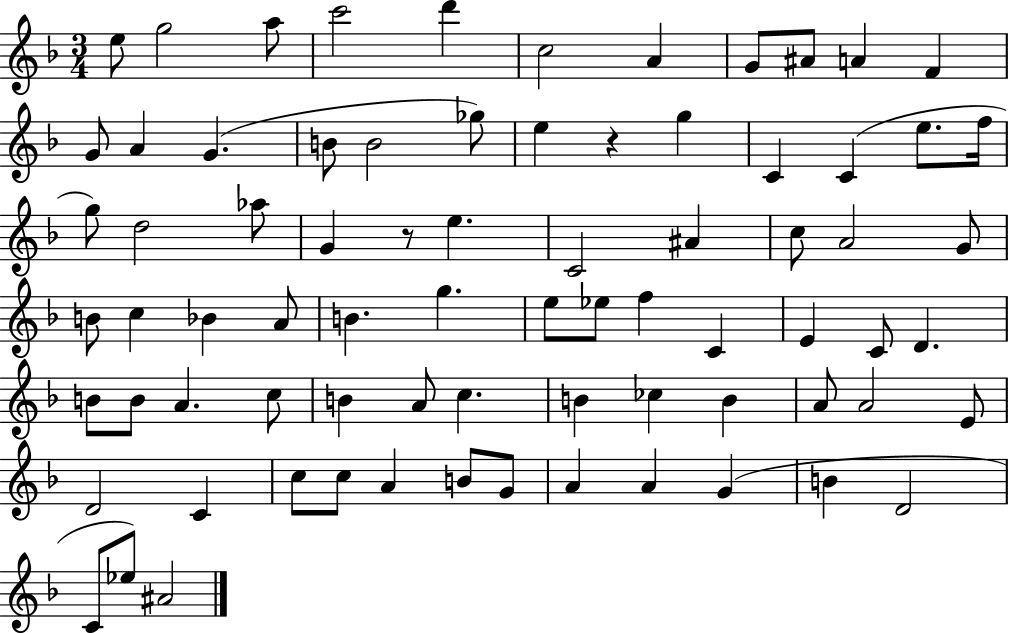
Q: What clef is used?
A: treble